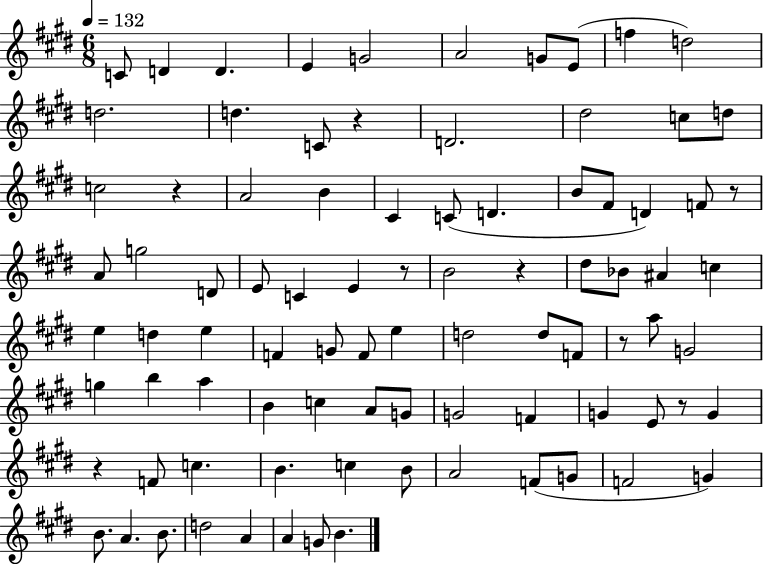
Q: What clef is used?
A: treble